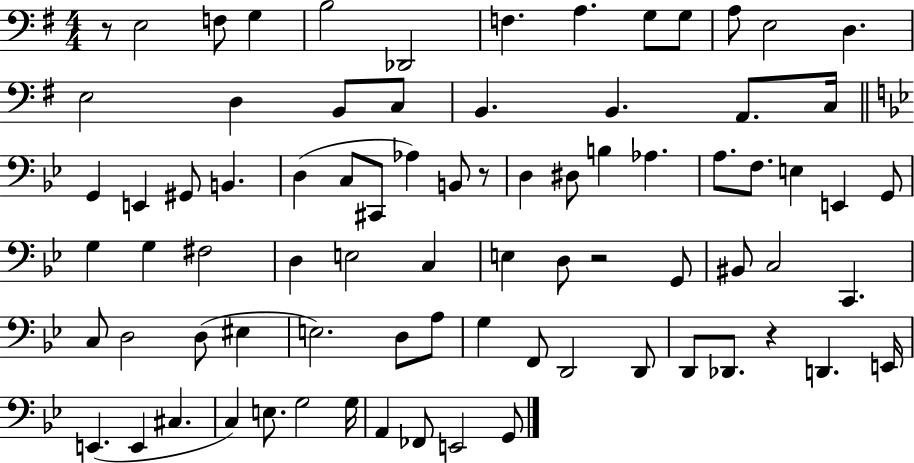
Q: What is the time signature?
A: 4/4